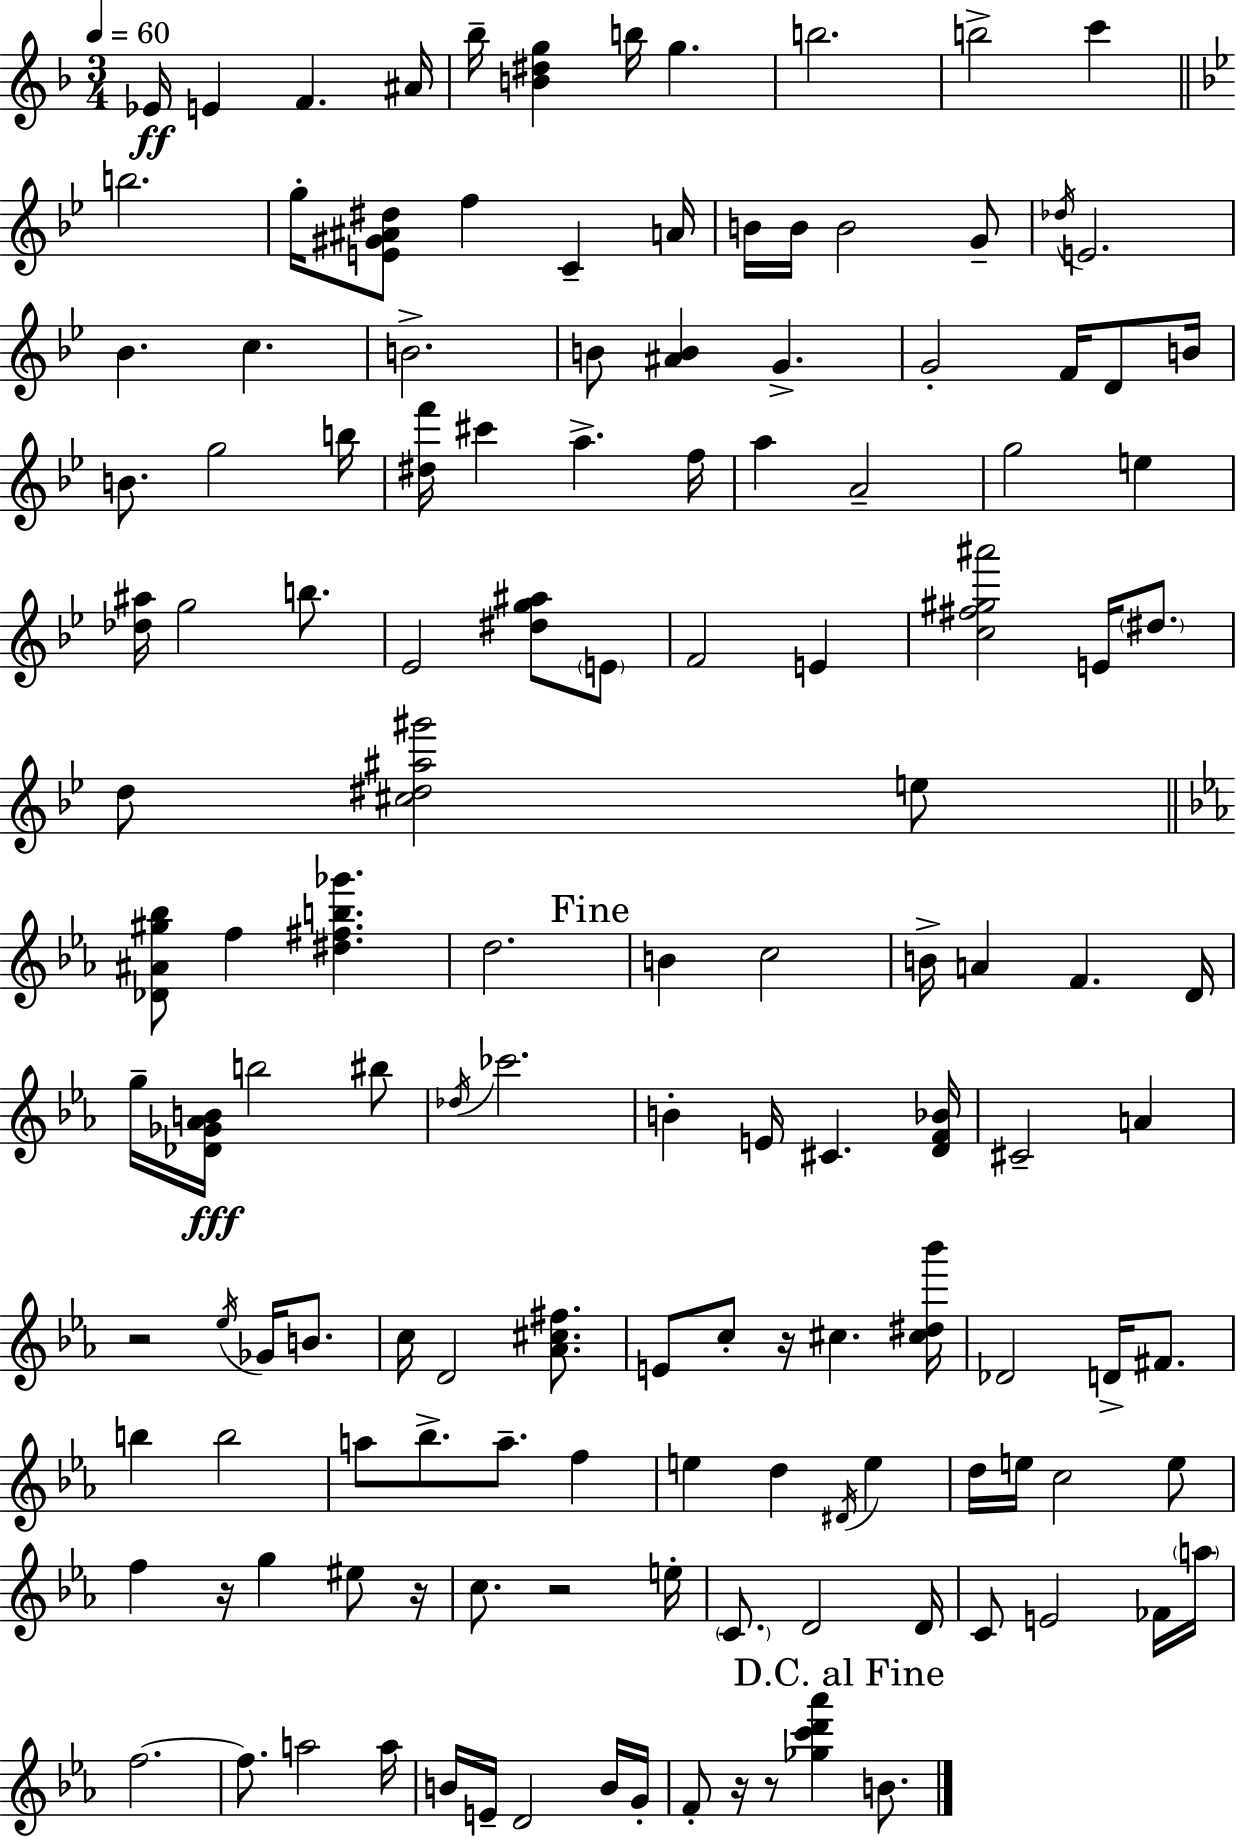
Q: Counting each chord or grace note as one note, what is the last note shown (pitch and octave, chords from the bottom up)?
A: B4